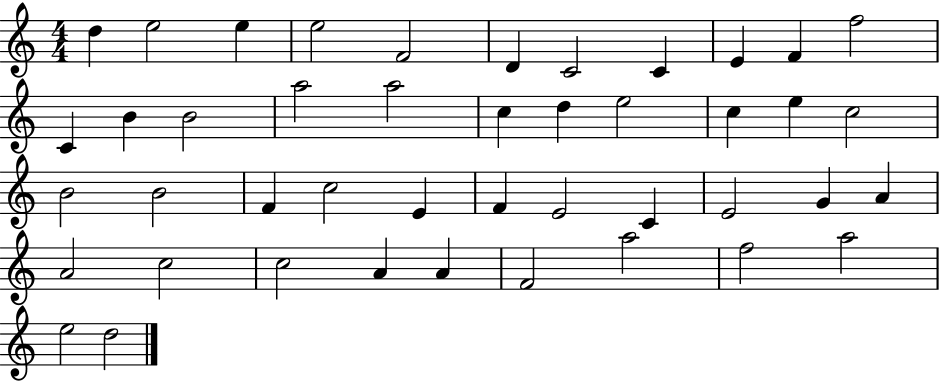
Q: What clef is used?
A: treble